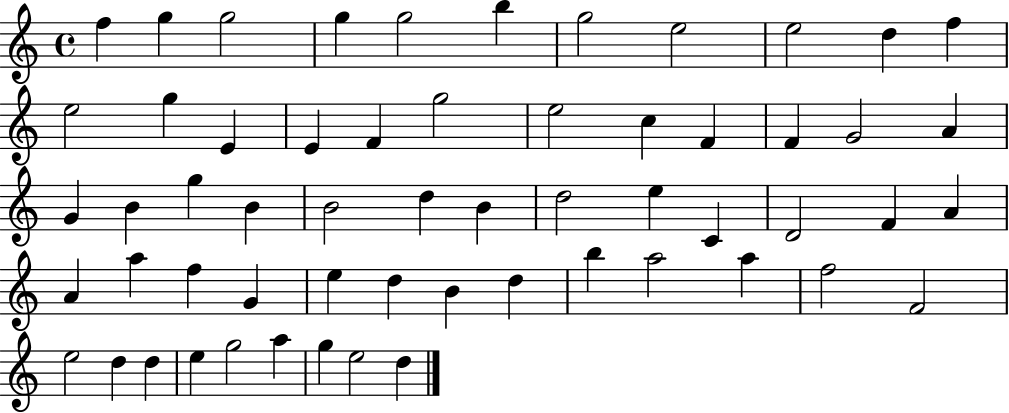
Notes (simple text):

F5/q G5/q G5/h G5/q G5/h B5/q G5/h E5/h E5/h D5/q F5/q E5/h G5/q E4/q E4/q F4/q G5/h E5/h C5/q F4/q F4/q G4/h A4/q G4/q B4/q G5/q B4/q B4/h D5/q B4/q D5/h E5/q C4/q D4/h F4/q A4/q A4/q A5/q F5/q G4/q E5/q D5/q B4/q D5/q B5/q A5/h A5/q F5/h F4/h E5/h D5/q D5/q E5/q G5/h A5/q G5/q E5/h D5/q